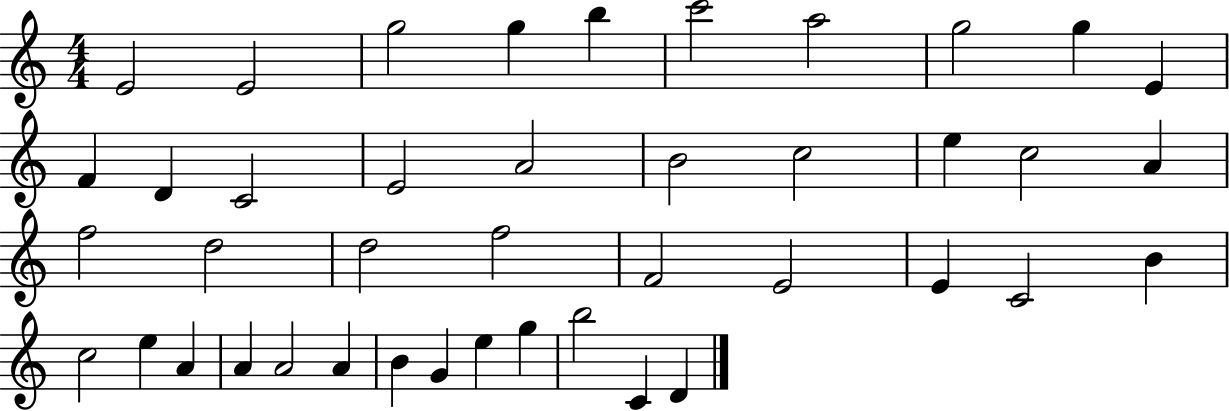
E4/h E4/h G5/h G5/q B5/q C6/h A5/h G5/h G5/q E4/q F4/q D4/q C4/h E4/h A4/h B4/h C5/h E5/q C5/h A4/q F5/h D5/h D5/h F5/h F4/h E4/h E4/q C4/h B4/q C5/h E5/q A4/q A4/q A4/h A4/q B4/q G4/q E5/q G5/q B5/h C4/q D4/q